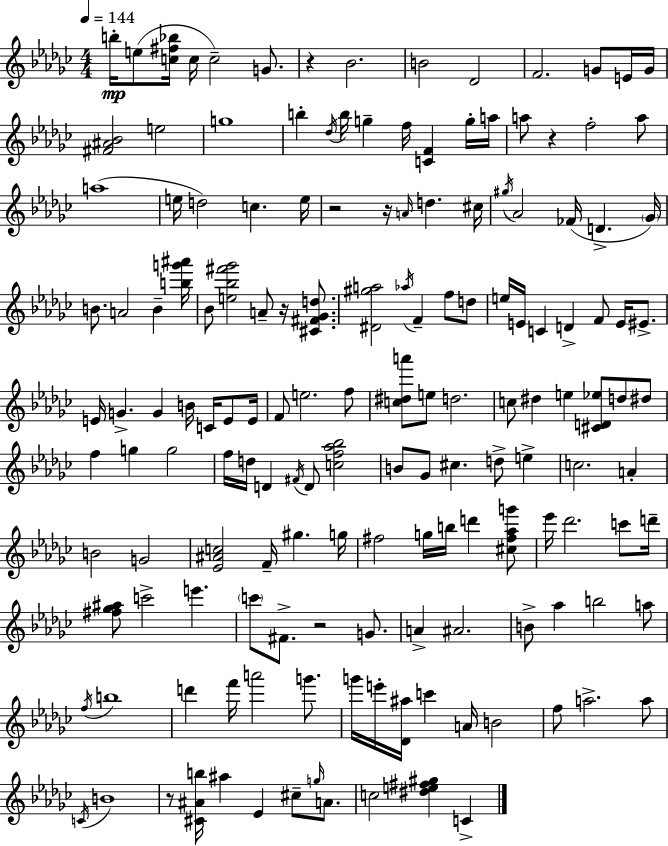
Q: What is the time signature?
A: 4/4